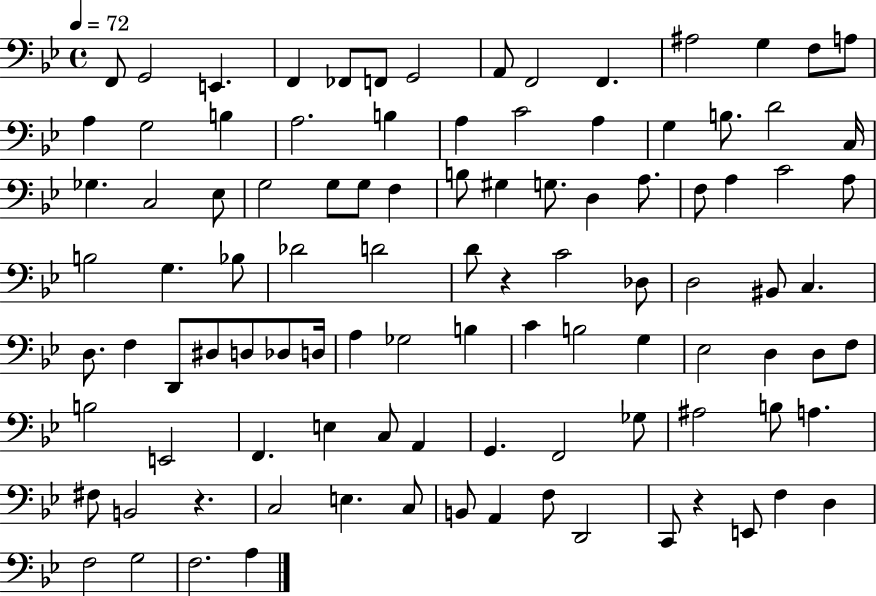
{
  \clef bass
  \time 4/4
  \defaultTimeSignature
  \key bes \major
  \tempo 4 = 72
  f,8 g,2 e,4. | f,4 fes,8 f,8 g,2 | a,8 f,2 f,4. | ais2 g4 f8 a8 | \break a4 g2 b4 | a2. b4 | a4 c'2 a4 | g4 b8. d'2 c16 | \break ges4. c2 ees8 | g2 g8 g8 f4 | b8 gis4 g8. d4 a8. | f8 a4 c'2 a8 | \break b2 g4. bes8 | des'2 d'2 | d'8 r4 c'2 des8 | d2 bis,8 c4. | \break d8. f4 d,8 dis8 d8 des8 d16 | a4 ges2 b4 | c'4 b2 g4 | ees2 d4 d8 f8 | \break b2 e,2 | f,4. e4 c8 a,4 | g,4. f,2 ges8 | ais2 b8 a4. | \break fis8 b,2 r4. | c2 e4. c8 | b,8 a,4 f8 d,2 | c,8 r4 e,8 f4 d4 | \break f2 g2 | f2. a4 | \bar "|."
}